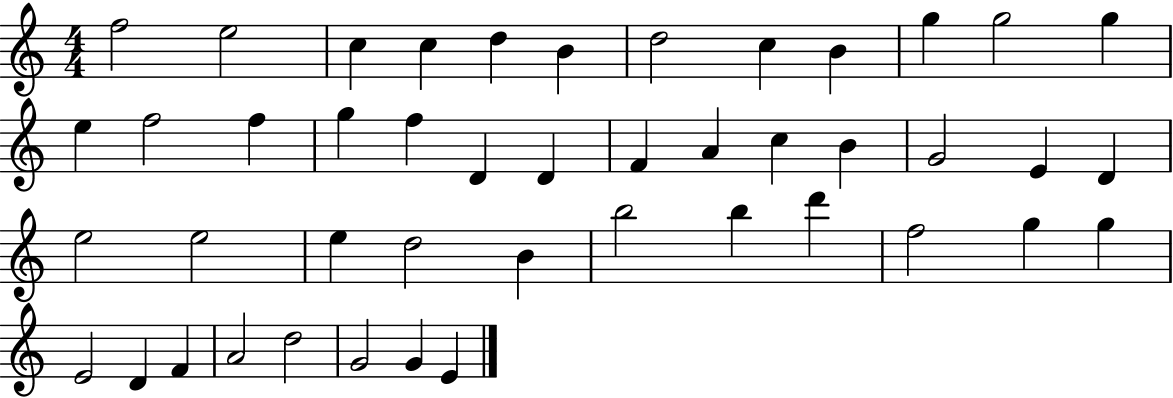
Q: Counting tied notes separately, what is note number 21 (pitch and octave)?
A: A4